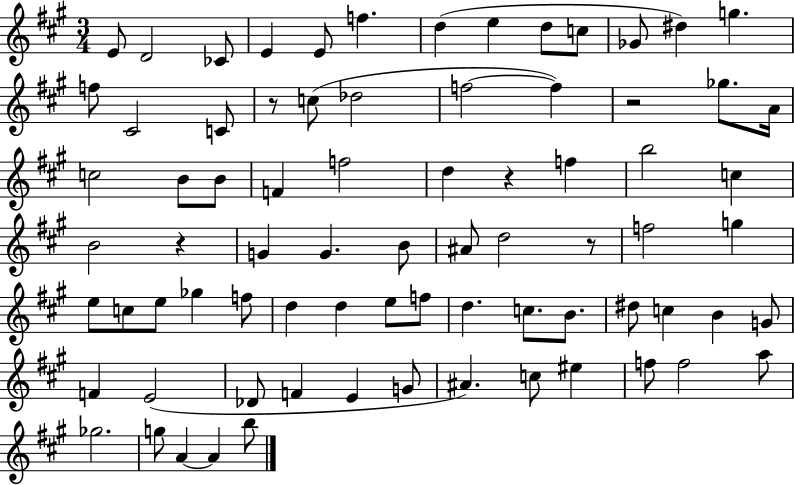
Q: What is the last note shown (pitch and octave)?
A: B5